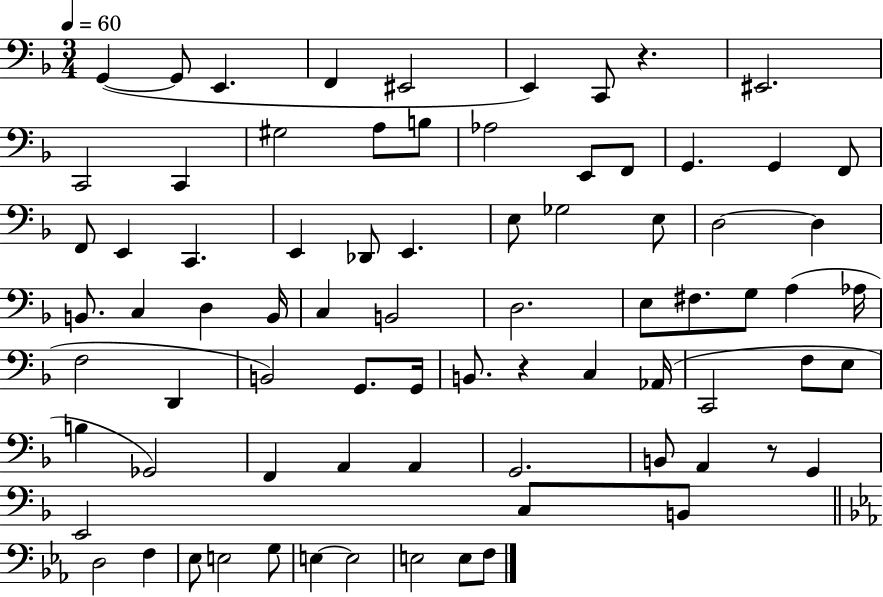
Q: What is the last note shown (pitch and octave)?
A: F3